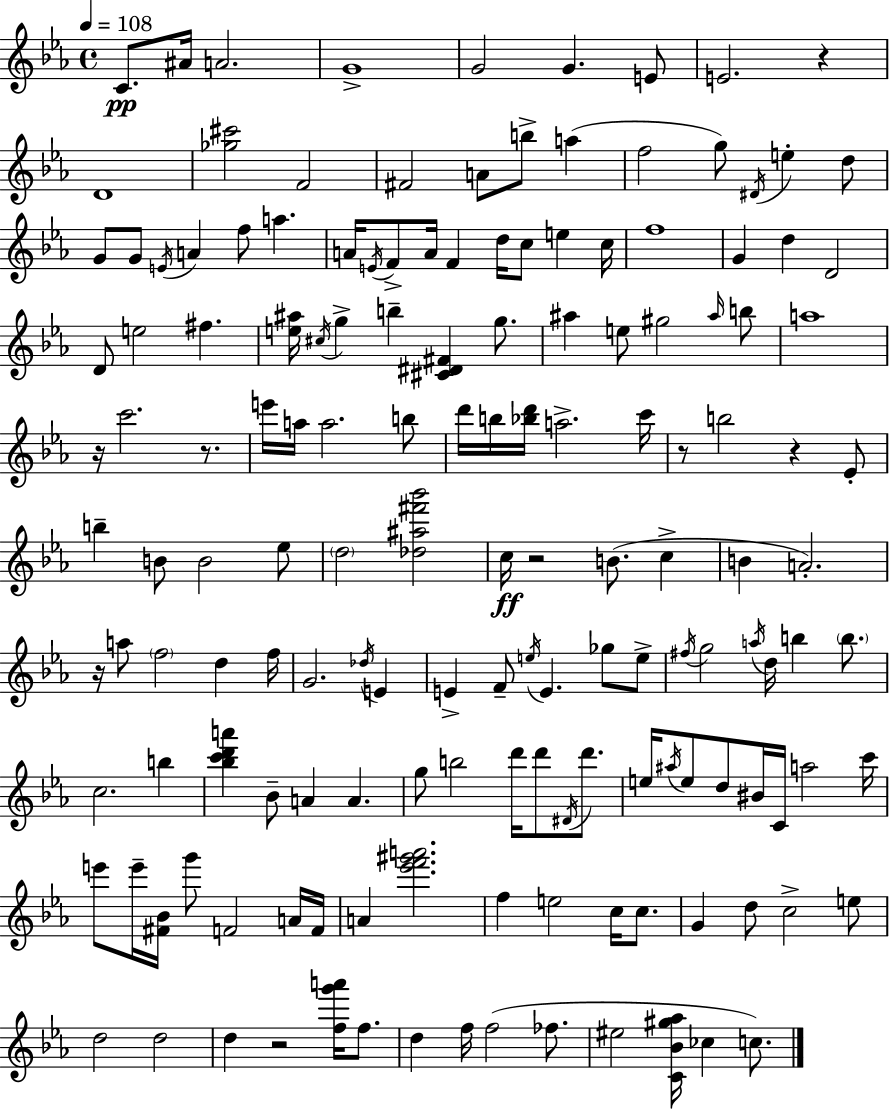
X:1
T:
M:C
L:1/8
Q:1/4=108
K:Cm
!pp!C3/2 ^A/2 =A6 | !accent!G8 | G4 G3 =E | =E6 z2 |
D8 | [_g^c']4 F4 | ^F4 =A !accent!=b (=a2 | f4 g) {/^D/2} .=e2 =d |
G G {/=E/2} =A2 f =a3 | =A/2 {/=E/2} !accent!F =A/2 F2 d/2 c =e2 c/2 | f8 | G2 d2 D4 |
D =e4 ^f3 | [=e^a]/2 {/^c/2} !accent!g2 !tenuto!=b2 [^C^D^F]2 g3/2 | ^a2 =e ^g4 {^a/2} =b | =a8 |
z/2 c'6 z3/2 | =e'/2 =a/2 =a6 =b | d'/2 =b/2 [_bd']/2 !accent!=a6 c'/2 | z =b4 z2 .E |
!tenuto!=b2 =B =B4 e | d4 [_d^a^f'b']4 | !ff!c/2 z4 (=B3/2 !accent!c2 | =B2 .=A6) |
z/2 =a f4 d2 f/2 | G6 {/_d/2} =E2 | !accent!=E2 !tenuto!F {/=e/2} =E3 _g !accent!=e | {/^f/2} g4 {/=a/2} d/2 =b2 =b3/2 |
c6 =b2 | [bc'd'=a']2 !tenuto!B =A2 =A3 | g =b4 d'/2 d' {/^D/2} =d'3/2 | =e/2 {/^a/2} =e d ^B/2 C/2 =a4 c'/2 |
=e' !tenuto!=e'/2 [^FB]/2 g' =F4 =A/2 =F/2 | =A2 [e'f'^g'=a']6 | f2 =e4 c/2 c3/2 | G2 d !accent!c4 =e |
d4 d4 | d2 z4 [fg'=a']/2 f3/2 | d2 f/2 (f4 _f3/2 | ^e4 [CB^ga]/2 _c2 =c3/2) |]